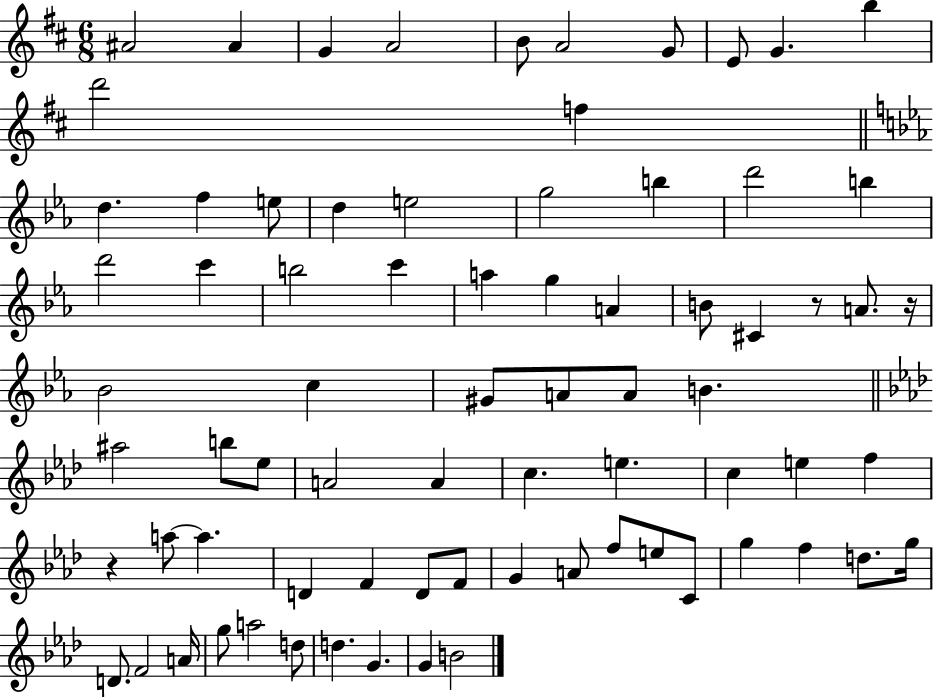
A#4/h A#4/q G4/q A4/h B4/e A4/h G4/e E4/e G4/q. B5/q D6/h F5/q D5/q. F5/q E5/e D5/q E5/h G5/h B5/q D6/h B5/q D6/h C6/q B5/h C6/q A5/q G5/q A4/q B4/e C#4/q R/e A4/e. R/s Bb4/h C5/q G#4/e A4/e A4/e B4/q. A#5/h B5/e Eb5/e A4/h A4/q C5/q. E5/q. C5/q E5/q F5/q R/q A5/e A5/q. D4/q F4/q D4/e F4/e G4/q A4/e F5/e E5/e C4/e G5/q F5/q D5/e. G5/s D4/e. F4/h A4/s G5/e A5/h D5/e D5/q. G4/q. G4/q B4/h